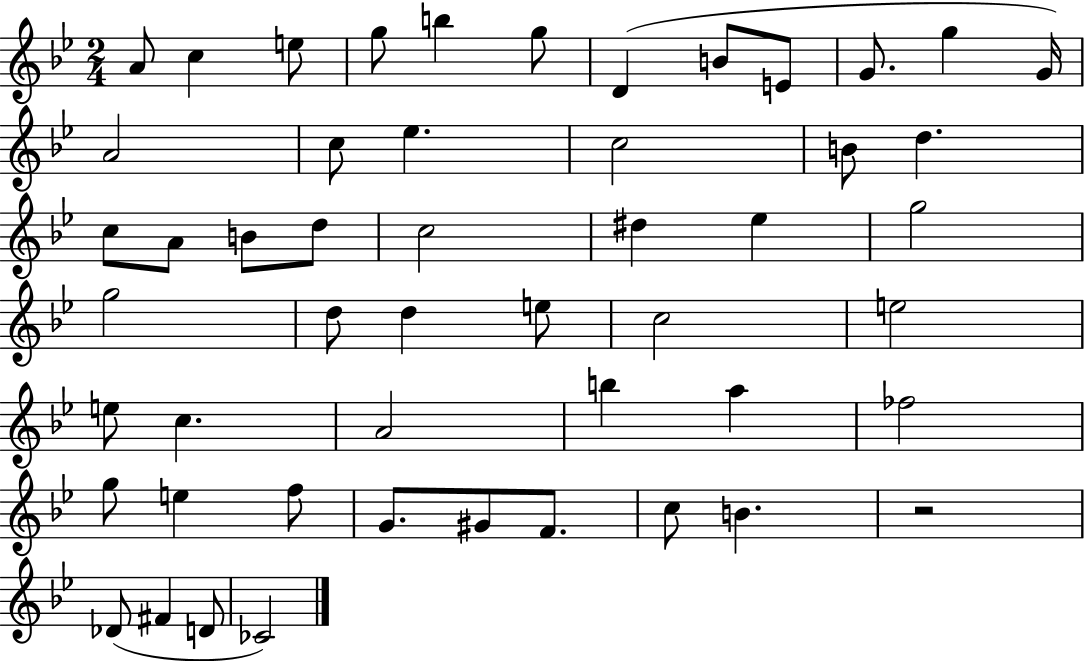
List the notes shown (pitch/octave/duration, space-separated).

A4/e C5/q E5/e G5/e B5/q G5/e D4/q B4/e E4/e G4/e. G5/q G4/s A4/h C5/e Eb5/q. C5/h B4/e D5/q. C5/e A4/e B4/e D5/e C5/h D#5/q Eb5/q G5/h G5/h D5/e D5/q E5/e C5/h E5/h E5/e C5/q. A4/h B5/q A5/q Fb5/h G5/e E5/q F5/e G4/e. G#4/e F4/e. C5/e B4/q. R/h Db4/e F#4/q D4/e Cb4/h